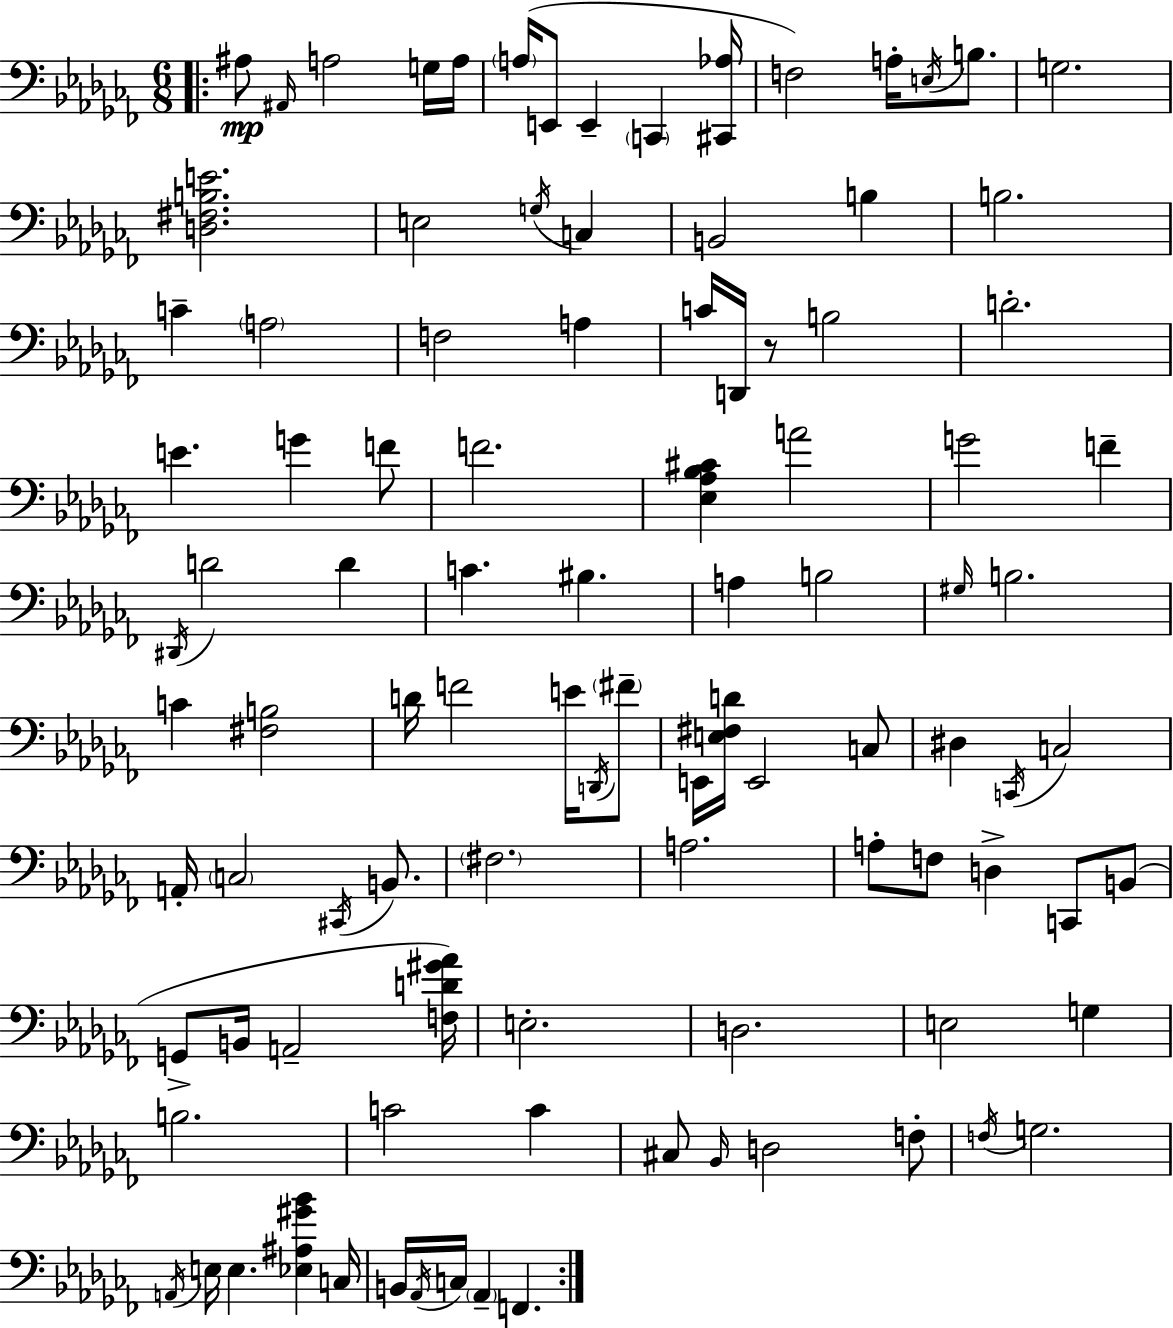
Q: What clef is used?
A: bass